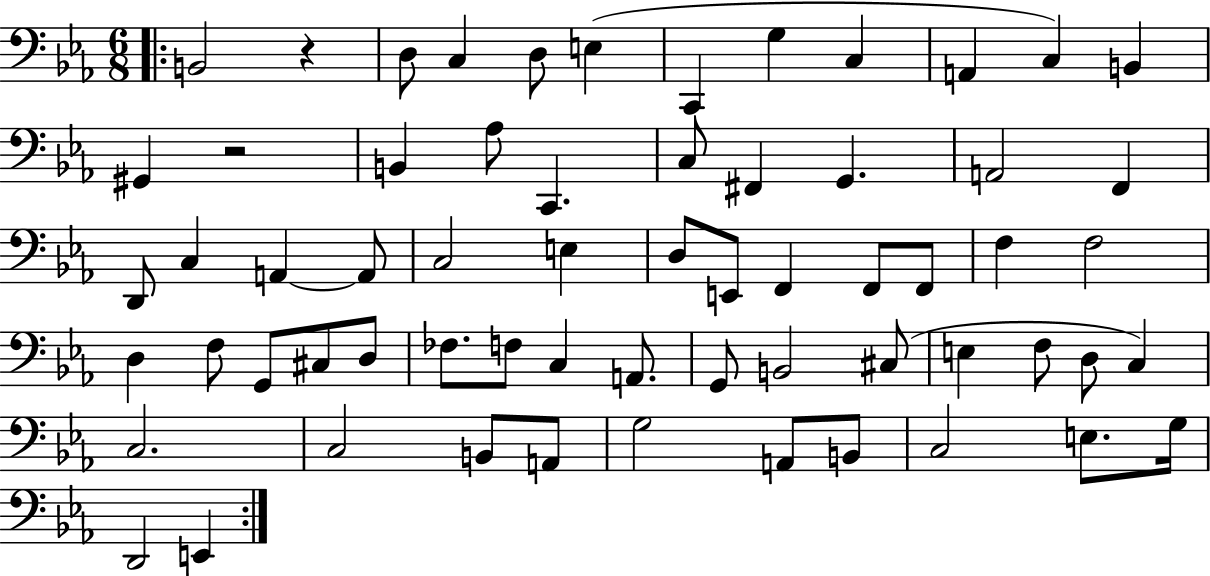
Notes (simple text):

B2/h R/q D3/e C3/q D3/e E3/q C2/q G3/q C3/q A2/q C3/q B2/q G#2/q R/h B2/q Ab3/e C2/q. C3/e F#2/q G2/q. A2/h F2/q D2/e C3/q A2/q A2/e C3/h E3/q D3/e E2/e F2/q F2/e F2/e F3/q F3/h D3/q F3/e G2/e C#3/e D3/e Fb3/e. F3/e C3/q A2/e. G2/e B2/h C#3/e E3/q F3/e D3/e C3/q C3/h. C3/h B2/e A2/e G3/h A2/e B2/e C3/h E3/e. G3/s D2/h E2/q